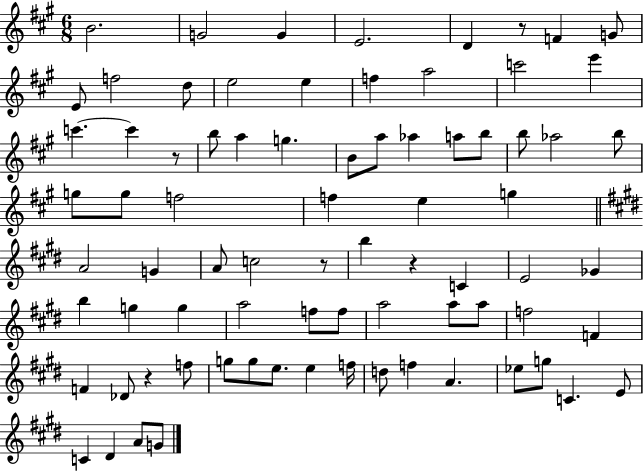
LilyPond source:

{
  \clef treble
  \numericTimeSignature
  \time 6/8
  \key a \major
  b'2. | g'2 g'4 | e'2. | d'4 r8 f'4 g'8 | \break e'8 f''2 d''8 | e''2 e''4 | f''4 a''2 | c'''2 e'''4 | \break c'''4.~ c'''4 r8 | b''8 a''4 g''4. | b'8 a''8 aes''4 a''8 b''8 | b''8 aes''2 b''8 | \break g''8 g''8 f''2 | f''4 e''4 g''4 | \bar "||" \break \key e \major a'2 g'4 | a'8 c''2 r8 | b''4 r4 c'4 | e'2 ges'4 | \break b''4 g''4 g''4 | a''2 f''8 f''8 | a''2 a''8 a''8 | f''2 f'4 | \break f'4 des'8 r4 f''8 | g''8 g''8 e''8. e''4 f''16 | d''8 f''4 a'4. | ees''8 g''8 c'4. e'8 | \break c'4 dis'4 a'8 g'8 | \bar "|."
}